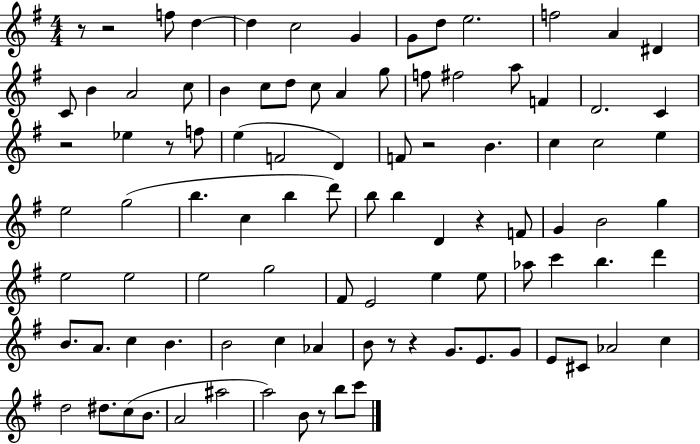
{
  \clef treble
  \numericTimeSignature
  \time 4/4
  \key g \major
  r8 r2 f''8 d''4~ | d''4 c''2 g'4 | g'8 d''8 e''2. | f''2 a'4 dis'4 | \break c'8 b'4 a'2 c''8 | b'4 c''8 d''8 c''8 a'4 g''8 | f''8 fis''2 a''8 f'4 | d'2. c'4 | \break r2 ees''4 r8 f''8 | e''4( f'2 d'4) | f'8 r2 b'4. | c''4 c''2 e''4 | \break e''2 g''2( | b''4. c''4 b''4 d'''8) | b''8 b''4 d'4 r4 f'8 | g'4 b'2 g''4 | \break e''2 e''2 | e''2 g''2 | fis'8 e'2 e''4 e''8 | aes''8 c'''4 b''4. d'''4 | \break b'8. a'8. c''4 b'4. | b'2 c''4 aes'4 | b'8 r8 r4 g'8. e'8. g'8 | e'8 cis'8 aes'2 c''4 | \break d''2 dis''8. c''8( b'8. | a'2 ais''2 | a''2) b'8 r8 b''8 c'''8 | \bar "|."
}